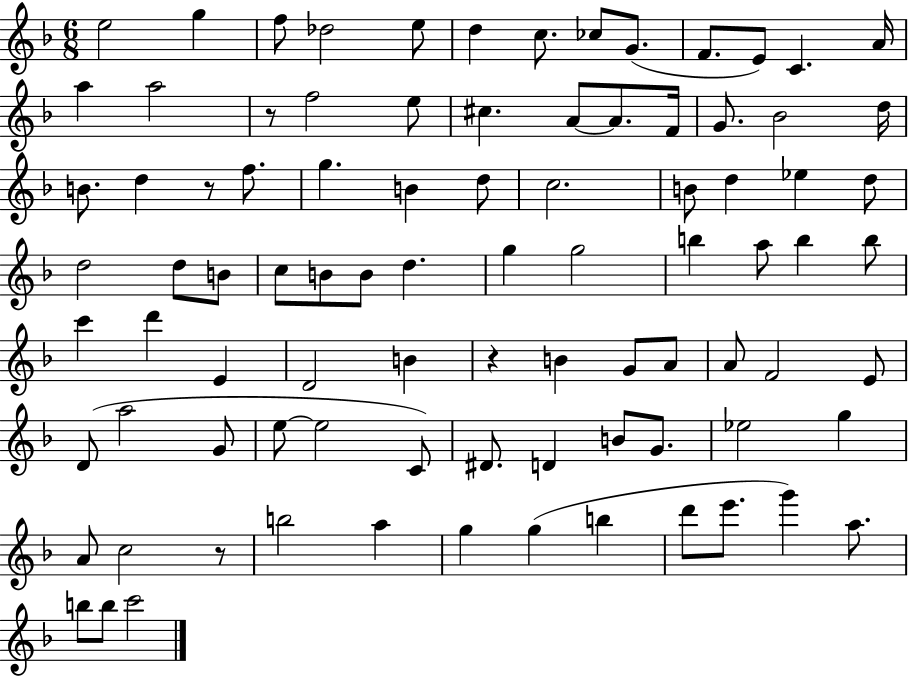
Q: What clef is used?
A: treble